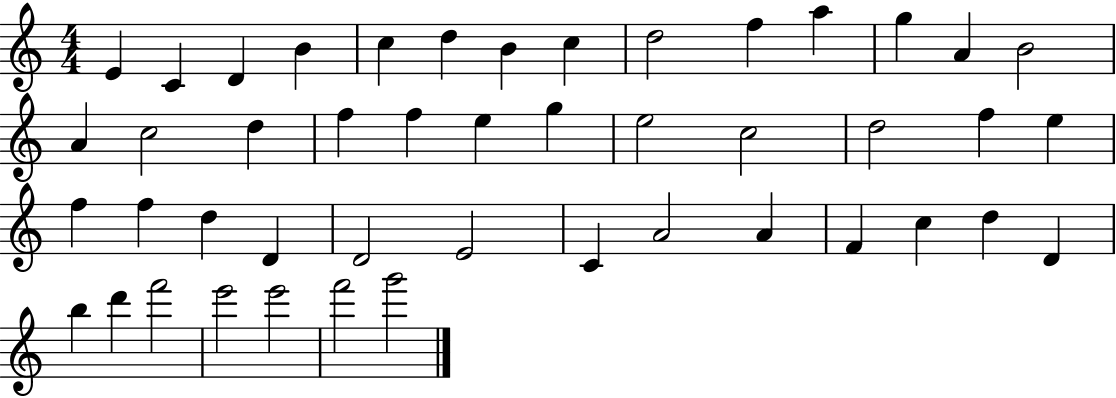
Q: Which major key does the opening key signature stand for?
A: C major